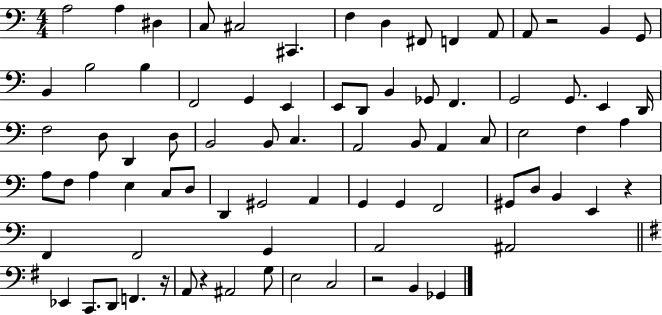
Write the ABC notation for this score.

X:1
T:
M:4/4
L:1/8
K:C clef=bass
A,4 A,2 ^D,2 | C, ^C,4 ^C,,3 | F,2 D,2 ^F,, =F,,2 A,, | A,, z4 B,,2 G,, |
B,,2 B,4 B,2 | F,,4 G,,2 E,,2 | E,, D,, B,,2 _G,, F,,3 | G,,4 G,,3/2 E,,2 D,,/2 |
F,4 D, D,,2 D, | B,,4 B,, C,3 | A,,4 B,, A,,2 C, | E,4 F,2 A,2 |
A, F, A,2 E,2 C, D, | D,,2 ^G,,4 A,,2 | G,,2 G,,2 F,,4 | ^G,, D, B,,2 E,,2 z2 |
F,,2 F,,4 G,,2 | A,,4 ^A,,4 ||
K:Em clef=bass
_E,,2 C,,3/2 D,, =F,,3 z/2 | A,, z2 ^A,,4 G, | E,4 C,4 | z4 B,,2 _G,,2 |]